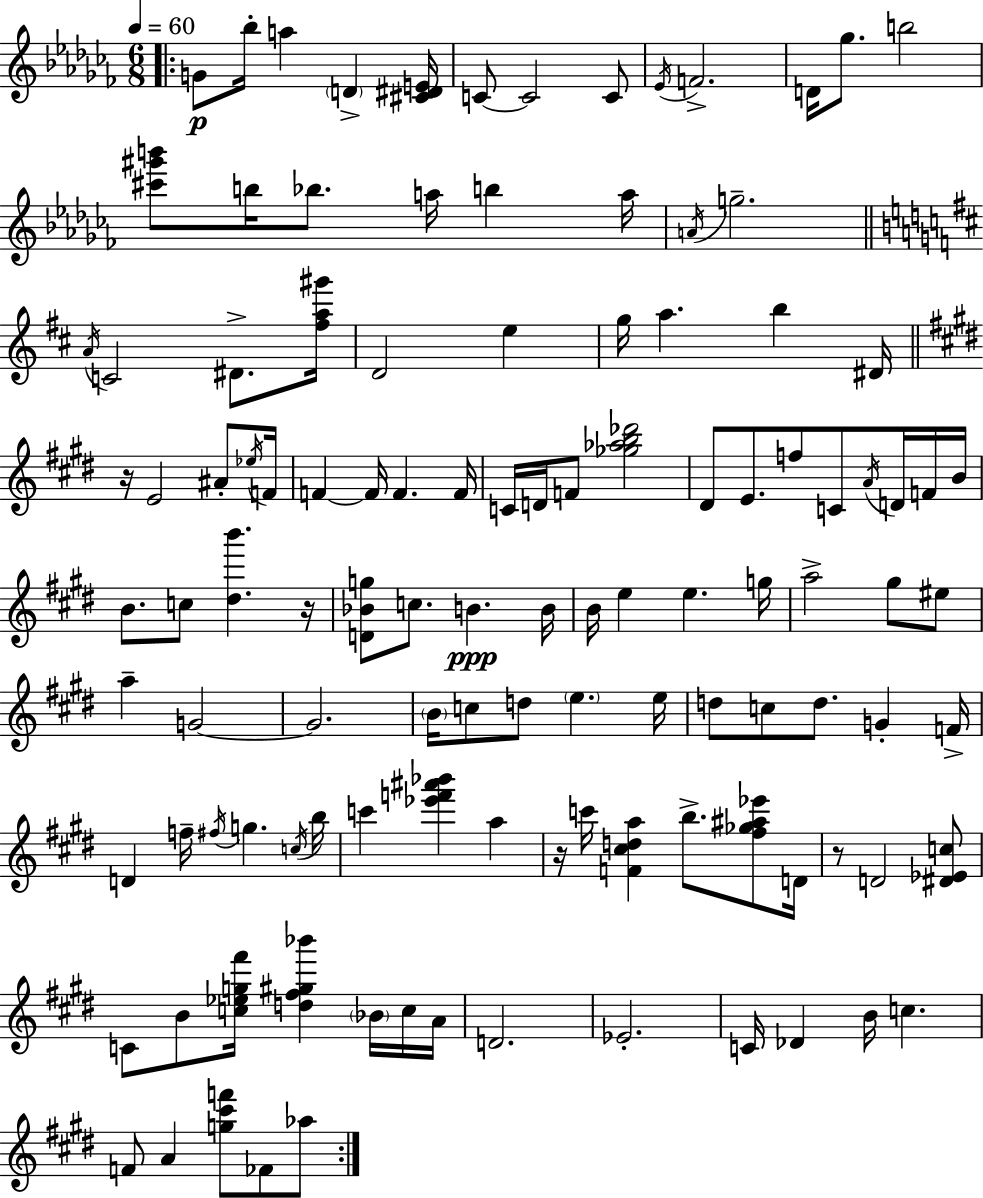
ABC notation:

X:1
T:
M:6/8
L:1/8
Q:1/4=60
K:Abm
|: !p!=G .b/2 =a2 !accent!=D2 [^C^D=E]/2 | =C- =C4 =C | {/E/2} !accent!=F6 | =D/2 g3/2 =b4 |
[^c'^g'=b'] =b/2 _b3/2 =a/2 =b2 =a/2 | {/=A/2} !tenuto!=g6 ||
K:D
{/A/2} =C4 !accent!^D3/2 [fa^g']/2 | D4 e2 | g/2 a3 b2 ^D/2 ||
K:E
z/2 E4 .^A {/_e/2} =F/2 | =F2- =F/2 =F3 =F/2 | =C/2 =D/2 =F [_g_ab_d']4 | D E3/2 =f =C {/A/2} =D/2 =F/2 B/2 |
B3/2 =c [db']3 z/2 | [=D_B=g] =c3/2 !ppp!=B3 =B/2 | B/2 e2 e3 =g/2 | !accent!a4 g ^e |
!tenuto!a2 =G4- | =G6 | B/2 =c =d e3 e/2 | =d =c =d3/2 .=G2 !accent!=F/2 |
=D2 !tenuto!=f/2 {/^f/2} =g3 {/=c/2} b/2 | =c'2 [_e'=f'^a'_b']2 =a2 | z/2 =c'/2 [=F^c=da]2 !accent!b3/2 [^f_g^a_e'] =D/2 | z =D4 [^D_E=c] |
=C B [=c_e=gf']/2 [=df^g_b']2 _B/2 =c/2 A/2 | =D6 | ._E6 | =C/2 _D2 B/2 =c3 |
=F A2 [=gc'=f'] _F _a :|